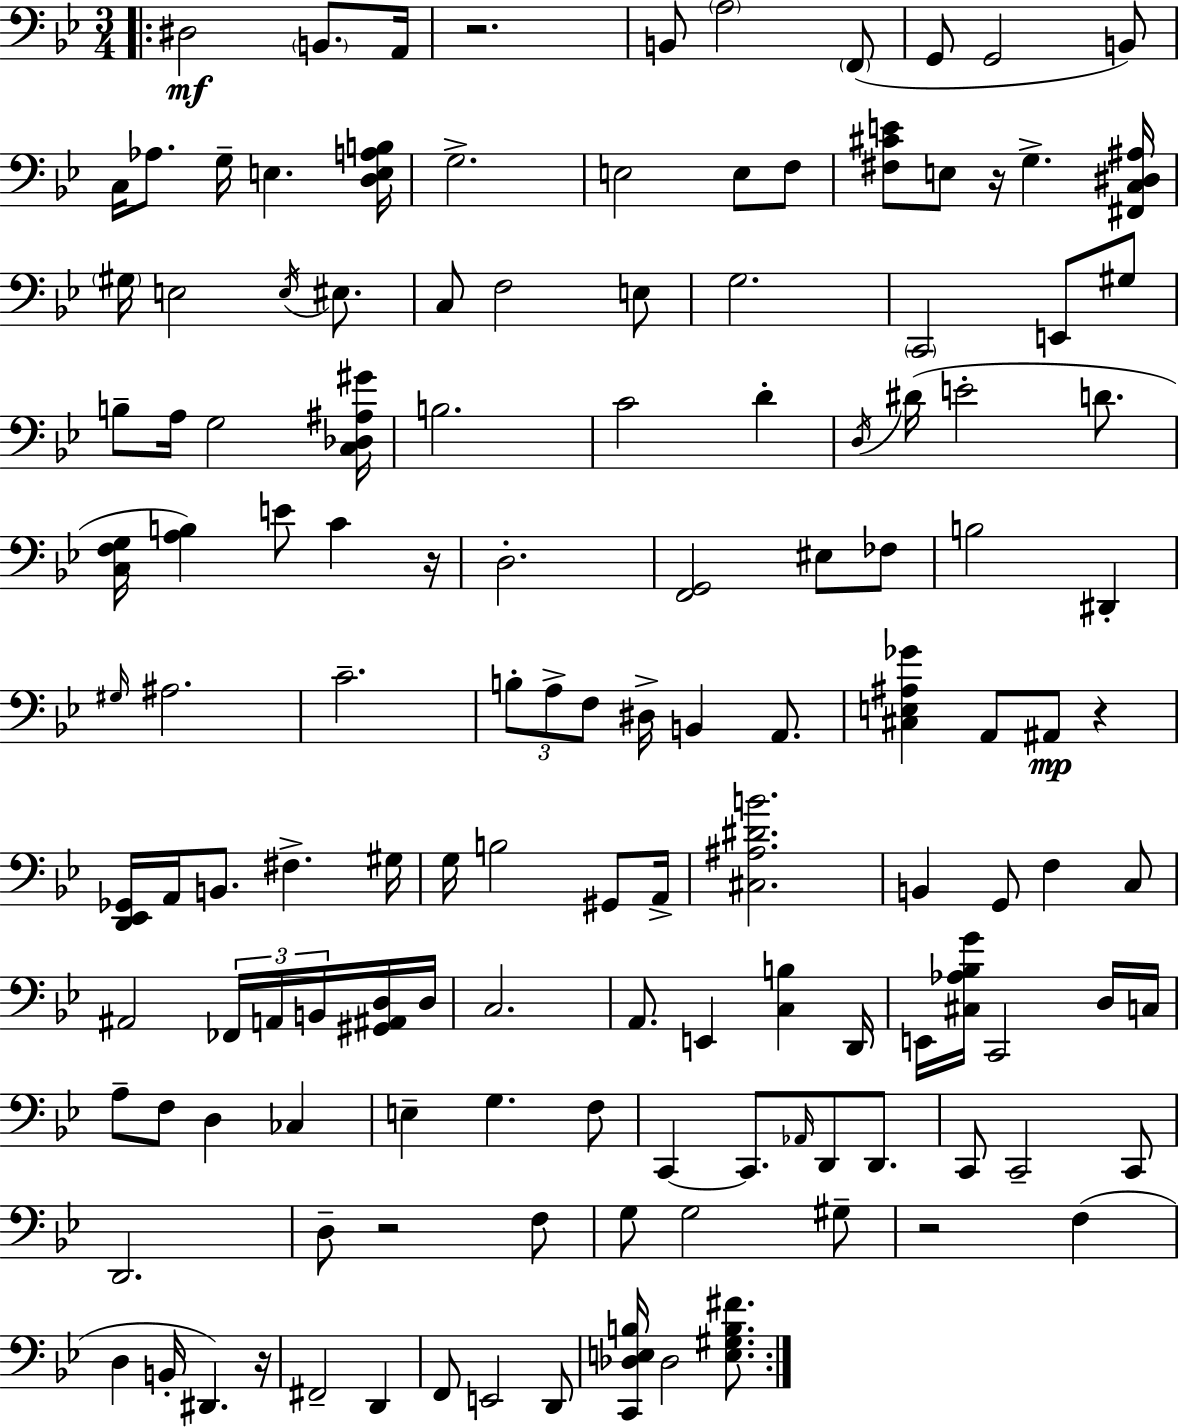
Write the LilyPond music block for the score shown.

{
  \clef bass
  \numericTimeSignature
  \time 3/4
  \key g \minor
  \repeat volta 2 { \bar ".|:" dis2\mf \parenthesize b,8. a,16 | r2. | b,8 \parenthesize a2 \parenthesize f,8( | g,8 g,2 b,8) | \break c16 aes8. g16-- e4. <d e a b>16 | g2.-> | e2 e8 f8 | <fis cis' e'>8 e8 r16 g4.-> <fis, c dis ais>16 | \break \parenthesize gis16 e2 \acciaccatura { e16 } eis8. | c8 f2 e8 | g2. | \parenthesize c,2 e,8 gis8 | \break b8-- a16 g2 <c des ais gis'>16 | b2. | c'2 d'4-. | \acciaccatura { d16 } dis'16( e'2-. d'8. | \break <c f g>16 <a b>4) e'8 c'4 r16 | d2.-. | <f, g,>2 eis8 fes8 | b2 dis,4-. | \break \grace { gis16 } ais2. | c'2.-- | \tuplet 3/2 { b8-. a8-> f8 } dis16-> b,4 a,8. | <cis e ais ges'>4 a,8 ais,8\mp r4 | \break <d, ees, ges,>16 a,16 b,8. fis4.-> gis16 | g16 b2 gis,8 a,16-> | <cis ais dis' b'>2. | b,4 g,8 f4 c8 | \break ais,2 \tuplet 3/2 { fes,16 a,16 b,16 } <gis, ais, d>16 d16 | c2. | a,8. e,4 <c b>4 d,16 | e,16 <cis aes bes g'>16 c,2 d16 c16 | \break a8-- f8 d4 ces4 | e4-- g4. f8 | c,4~ c,8. \grace { aes,16 } d,8 d,8. | c,8 c,2-- c,8 | \break d,2. | d8-- r2 f8 | g8 g2 gis8-- | r2 f4( | \break d4 b,16-. dis,4.) r16 | fis,2-- d,4 | f,8 e,2 d,8 | <c, des e b>16 des2 <e gis b fis'>8. | \break }
}